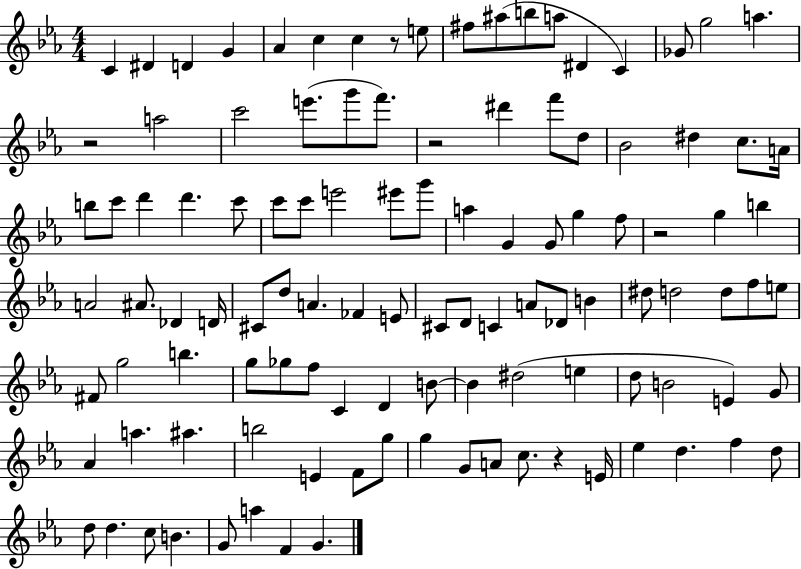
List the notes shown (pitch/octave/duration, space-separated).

C4/q D#4/q D4/q G4/q Ab4/q C5/q C5/q R/e E5/e F#5/e A#5/e B5/e A5/e D#4/q C4/q Gb4/e G5/h A5/q. R/h A5/h C6/h E6/e. G6/e F6/e. R/h D#6/q F6/e D5/e Bb4/h D#5/q C5/e. A4/s B5/e C6/e D6/q D6/q. C6/e C6/e C6/e E6/h E#6/e G6/e A5/q G4/q G4/e G5/q F5/e R/h G5/q B5/q A4/h A#4/e. Db4/q D4/s C#4/e D5/e A4/q. Fb4/q E4/e C#4/e D4/e C4/q A4/e Db4/e B4/q D#5/e D5/h D5/e F5/e E5/e F#4/e G5/h B5/q. G5/e Gb5/e F5/e C4/q D4/q B4/e B4/q D#5/h E5/q D5/e B4/h E4/q G4/e Ab4/q A5/q. A#5/q. B5/h E4/q F4/e G5/e G5/q G4/e A4/e C5/e. R/q E4/s Eb5/q D5/q. F5/q D5/e D5/e D5/q. C5/e B4/q. G4/e A5/q F4/q G4/q.